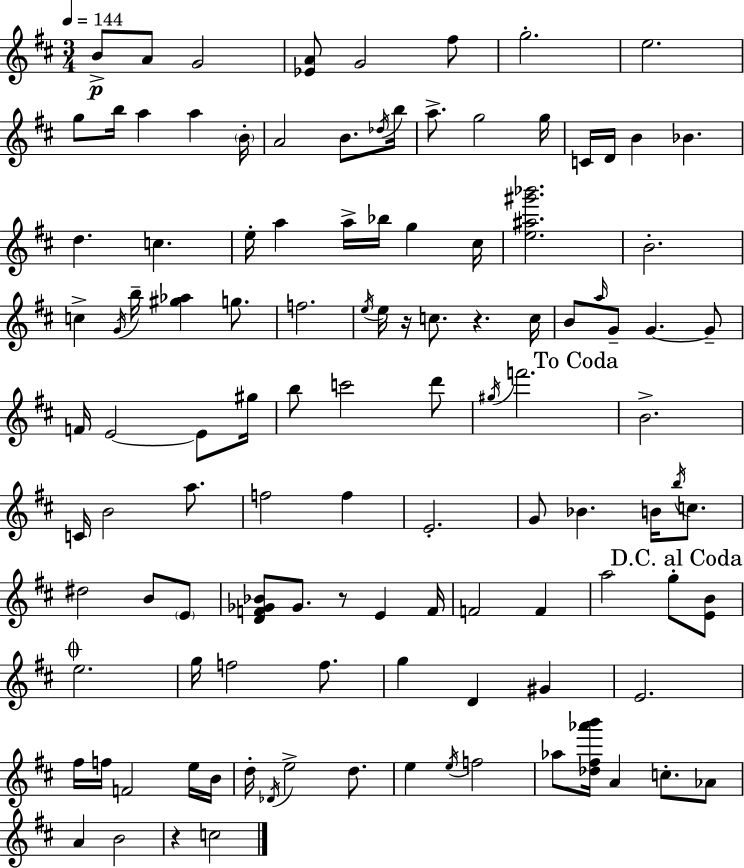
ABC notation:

X:1
T:
M:3/4
L:1/8
Q:1/4=144
K:D
!p!!accent!B A G4 | [_EA] G4 f | .g6 | e6 |
g b/2 a2 a2 .B/2 | A4 B3/2 {/_d/2} b/2 | !accent!a3/2 g4 g/2 | =C/2 D/2 B2 _B3 |
d3 =c3 | .e/2 a2 !accent!a/2 _b/2 g2 c/2 | [e^a^g'_b']6 | .B6 |
!accent!=c2 {/G/2} !tenuto!b/2 [^g_a]2 =g3/2 | =f6 | {/e/2} e/2 z/2 =c3/2 z3 =c/2 | B {a/2} !tenuto!G G3- !tenuto!G |
=F/2 E4- E ^g/2 | b =c'4 d' | {/^g/2} =f'6 "^To Coda"| !accent!B6 |
=C/2 B4 a3/2 | =f4 =f2 | .E6 | G _B3 =B/2 {/=b/2} =c3/2 |
^d4 B E | [D=F_G_B] _G3/2 z E2 =F/2 | =F4 =F2 | a4 .g [EB] "^D.C. al Coda"|
!coda!e6 | g/2 =f4 =f3/2 | g2 D2 ^G2 | E6 |
f/2 =f/2 =F4 e/2 B/2 | .d/2 {/_D/2} !accent!e4 =d3/2 | e2 {/e/2} =f4 | _a [_df_a'b']/2 =A2 .=c3/2 _A |
A2 B4 | z2 =c4 |]